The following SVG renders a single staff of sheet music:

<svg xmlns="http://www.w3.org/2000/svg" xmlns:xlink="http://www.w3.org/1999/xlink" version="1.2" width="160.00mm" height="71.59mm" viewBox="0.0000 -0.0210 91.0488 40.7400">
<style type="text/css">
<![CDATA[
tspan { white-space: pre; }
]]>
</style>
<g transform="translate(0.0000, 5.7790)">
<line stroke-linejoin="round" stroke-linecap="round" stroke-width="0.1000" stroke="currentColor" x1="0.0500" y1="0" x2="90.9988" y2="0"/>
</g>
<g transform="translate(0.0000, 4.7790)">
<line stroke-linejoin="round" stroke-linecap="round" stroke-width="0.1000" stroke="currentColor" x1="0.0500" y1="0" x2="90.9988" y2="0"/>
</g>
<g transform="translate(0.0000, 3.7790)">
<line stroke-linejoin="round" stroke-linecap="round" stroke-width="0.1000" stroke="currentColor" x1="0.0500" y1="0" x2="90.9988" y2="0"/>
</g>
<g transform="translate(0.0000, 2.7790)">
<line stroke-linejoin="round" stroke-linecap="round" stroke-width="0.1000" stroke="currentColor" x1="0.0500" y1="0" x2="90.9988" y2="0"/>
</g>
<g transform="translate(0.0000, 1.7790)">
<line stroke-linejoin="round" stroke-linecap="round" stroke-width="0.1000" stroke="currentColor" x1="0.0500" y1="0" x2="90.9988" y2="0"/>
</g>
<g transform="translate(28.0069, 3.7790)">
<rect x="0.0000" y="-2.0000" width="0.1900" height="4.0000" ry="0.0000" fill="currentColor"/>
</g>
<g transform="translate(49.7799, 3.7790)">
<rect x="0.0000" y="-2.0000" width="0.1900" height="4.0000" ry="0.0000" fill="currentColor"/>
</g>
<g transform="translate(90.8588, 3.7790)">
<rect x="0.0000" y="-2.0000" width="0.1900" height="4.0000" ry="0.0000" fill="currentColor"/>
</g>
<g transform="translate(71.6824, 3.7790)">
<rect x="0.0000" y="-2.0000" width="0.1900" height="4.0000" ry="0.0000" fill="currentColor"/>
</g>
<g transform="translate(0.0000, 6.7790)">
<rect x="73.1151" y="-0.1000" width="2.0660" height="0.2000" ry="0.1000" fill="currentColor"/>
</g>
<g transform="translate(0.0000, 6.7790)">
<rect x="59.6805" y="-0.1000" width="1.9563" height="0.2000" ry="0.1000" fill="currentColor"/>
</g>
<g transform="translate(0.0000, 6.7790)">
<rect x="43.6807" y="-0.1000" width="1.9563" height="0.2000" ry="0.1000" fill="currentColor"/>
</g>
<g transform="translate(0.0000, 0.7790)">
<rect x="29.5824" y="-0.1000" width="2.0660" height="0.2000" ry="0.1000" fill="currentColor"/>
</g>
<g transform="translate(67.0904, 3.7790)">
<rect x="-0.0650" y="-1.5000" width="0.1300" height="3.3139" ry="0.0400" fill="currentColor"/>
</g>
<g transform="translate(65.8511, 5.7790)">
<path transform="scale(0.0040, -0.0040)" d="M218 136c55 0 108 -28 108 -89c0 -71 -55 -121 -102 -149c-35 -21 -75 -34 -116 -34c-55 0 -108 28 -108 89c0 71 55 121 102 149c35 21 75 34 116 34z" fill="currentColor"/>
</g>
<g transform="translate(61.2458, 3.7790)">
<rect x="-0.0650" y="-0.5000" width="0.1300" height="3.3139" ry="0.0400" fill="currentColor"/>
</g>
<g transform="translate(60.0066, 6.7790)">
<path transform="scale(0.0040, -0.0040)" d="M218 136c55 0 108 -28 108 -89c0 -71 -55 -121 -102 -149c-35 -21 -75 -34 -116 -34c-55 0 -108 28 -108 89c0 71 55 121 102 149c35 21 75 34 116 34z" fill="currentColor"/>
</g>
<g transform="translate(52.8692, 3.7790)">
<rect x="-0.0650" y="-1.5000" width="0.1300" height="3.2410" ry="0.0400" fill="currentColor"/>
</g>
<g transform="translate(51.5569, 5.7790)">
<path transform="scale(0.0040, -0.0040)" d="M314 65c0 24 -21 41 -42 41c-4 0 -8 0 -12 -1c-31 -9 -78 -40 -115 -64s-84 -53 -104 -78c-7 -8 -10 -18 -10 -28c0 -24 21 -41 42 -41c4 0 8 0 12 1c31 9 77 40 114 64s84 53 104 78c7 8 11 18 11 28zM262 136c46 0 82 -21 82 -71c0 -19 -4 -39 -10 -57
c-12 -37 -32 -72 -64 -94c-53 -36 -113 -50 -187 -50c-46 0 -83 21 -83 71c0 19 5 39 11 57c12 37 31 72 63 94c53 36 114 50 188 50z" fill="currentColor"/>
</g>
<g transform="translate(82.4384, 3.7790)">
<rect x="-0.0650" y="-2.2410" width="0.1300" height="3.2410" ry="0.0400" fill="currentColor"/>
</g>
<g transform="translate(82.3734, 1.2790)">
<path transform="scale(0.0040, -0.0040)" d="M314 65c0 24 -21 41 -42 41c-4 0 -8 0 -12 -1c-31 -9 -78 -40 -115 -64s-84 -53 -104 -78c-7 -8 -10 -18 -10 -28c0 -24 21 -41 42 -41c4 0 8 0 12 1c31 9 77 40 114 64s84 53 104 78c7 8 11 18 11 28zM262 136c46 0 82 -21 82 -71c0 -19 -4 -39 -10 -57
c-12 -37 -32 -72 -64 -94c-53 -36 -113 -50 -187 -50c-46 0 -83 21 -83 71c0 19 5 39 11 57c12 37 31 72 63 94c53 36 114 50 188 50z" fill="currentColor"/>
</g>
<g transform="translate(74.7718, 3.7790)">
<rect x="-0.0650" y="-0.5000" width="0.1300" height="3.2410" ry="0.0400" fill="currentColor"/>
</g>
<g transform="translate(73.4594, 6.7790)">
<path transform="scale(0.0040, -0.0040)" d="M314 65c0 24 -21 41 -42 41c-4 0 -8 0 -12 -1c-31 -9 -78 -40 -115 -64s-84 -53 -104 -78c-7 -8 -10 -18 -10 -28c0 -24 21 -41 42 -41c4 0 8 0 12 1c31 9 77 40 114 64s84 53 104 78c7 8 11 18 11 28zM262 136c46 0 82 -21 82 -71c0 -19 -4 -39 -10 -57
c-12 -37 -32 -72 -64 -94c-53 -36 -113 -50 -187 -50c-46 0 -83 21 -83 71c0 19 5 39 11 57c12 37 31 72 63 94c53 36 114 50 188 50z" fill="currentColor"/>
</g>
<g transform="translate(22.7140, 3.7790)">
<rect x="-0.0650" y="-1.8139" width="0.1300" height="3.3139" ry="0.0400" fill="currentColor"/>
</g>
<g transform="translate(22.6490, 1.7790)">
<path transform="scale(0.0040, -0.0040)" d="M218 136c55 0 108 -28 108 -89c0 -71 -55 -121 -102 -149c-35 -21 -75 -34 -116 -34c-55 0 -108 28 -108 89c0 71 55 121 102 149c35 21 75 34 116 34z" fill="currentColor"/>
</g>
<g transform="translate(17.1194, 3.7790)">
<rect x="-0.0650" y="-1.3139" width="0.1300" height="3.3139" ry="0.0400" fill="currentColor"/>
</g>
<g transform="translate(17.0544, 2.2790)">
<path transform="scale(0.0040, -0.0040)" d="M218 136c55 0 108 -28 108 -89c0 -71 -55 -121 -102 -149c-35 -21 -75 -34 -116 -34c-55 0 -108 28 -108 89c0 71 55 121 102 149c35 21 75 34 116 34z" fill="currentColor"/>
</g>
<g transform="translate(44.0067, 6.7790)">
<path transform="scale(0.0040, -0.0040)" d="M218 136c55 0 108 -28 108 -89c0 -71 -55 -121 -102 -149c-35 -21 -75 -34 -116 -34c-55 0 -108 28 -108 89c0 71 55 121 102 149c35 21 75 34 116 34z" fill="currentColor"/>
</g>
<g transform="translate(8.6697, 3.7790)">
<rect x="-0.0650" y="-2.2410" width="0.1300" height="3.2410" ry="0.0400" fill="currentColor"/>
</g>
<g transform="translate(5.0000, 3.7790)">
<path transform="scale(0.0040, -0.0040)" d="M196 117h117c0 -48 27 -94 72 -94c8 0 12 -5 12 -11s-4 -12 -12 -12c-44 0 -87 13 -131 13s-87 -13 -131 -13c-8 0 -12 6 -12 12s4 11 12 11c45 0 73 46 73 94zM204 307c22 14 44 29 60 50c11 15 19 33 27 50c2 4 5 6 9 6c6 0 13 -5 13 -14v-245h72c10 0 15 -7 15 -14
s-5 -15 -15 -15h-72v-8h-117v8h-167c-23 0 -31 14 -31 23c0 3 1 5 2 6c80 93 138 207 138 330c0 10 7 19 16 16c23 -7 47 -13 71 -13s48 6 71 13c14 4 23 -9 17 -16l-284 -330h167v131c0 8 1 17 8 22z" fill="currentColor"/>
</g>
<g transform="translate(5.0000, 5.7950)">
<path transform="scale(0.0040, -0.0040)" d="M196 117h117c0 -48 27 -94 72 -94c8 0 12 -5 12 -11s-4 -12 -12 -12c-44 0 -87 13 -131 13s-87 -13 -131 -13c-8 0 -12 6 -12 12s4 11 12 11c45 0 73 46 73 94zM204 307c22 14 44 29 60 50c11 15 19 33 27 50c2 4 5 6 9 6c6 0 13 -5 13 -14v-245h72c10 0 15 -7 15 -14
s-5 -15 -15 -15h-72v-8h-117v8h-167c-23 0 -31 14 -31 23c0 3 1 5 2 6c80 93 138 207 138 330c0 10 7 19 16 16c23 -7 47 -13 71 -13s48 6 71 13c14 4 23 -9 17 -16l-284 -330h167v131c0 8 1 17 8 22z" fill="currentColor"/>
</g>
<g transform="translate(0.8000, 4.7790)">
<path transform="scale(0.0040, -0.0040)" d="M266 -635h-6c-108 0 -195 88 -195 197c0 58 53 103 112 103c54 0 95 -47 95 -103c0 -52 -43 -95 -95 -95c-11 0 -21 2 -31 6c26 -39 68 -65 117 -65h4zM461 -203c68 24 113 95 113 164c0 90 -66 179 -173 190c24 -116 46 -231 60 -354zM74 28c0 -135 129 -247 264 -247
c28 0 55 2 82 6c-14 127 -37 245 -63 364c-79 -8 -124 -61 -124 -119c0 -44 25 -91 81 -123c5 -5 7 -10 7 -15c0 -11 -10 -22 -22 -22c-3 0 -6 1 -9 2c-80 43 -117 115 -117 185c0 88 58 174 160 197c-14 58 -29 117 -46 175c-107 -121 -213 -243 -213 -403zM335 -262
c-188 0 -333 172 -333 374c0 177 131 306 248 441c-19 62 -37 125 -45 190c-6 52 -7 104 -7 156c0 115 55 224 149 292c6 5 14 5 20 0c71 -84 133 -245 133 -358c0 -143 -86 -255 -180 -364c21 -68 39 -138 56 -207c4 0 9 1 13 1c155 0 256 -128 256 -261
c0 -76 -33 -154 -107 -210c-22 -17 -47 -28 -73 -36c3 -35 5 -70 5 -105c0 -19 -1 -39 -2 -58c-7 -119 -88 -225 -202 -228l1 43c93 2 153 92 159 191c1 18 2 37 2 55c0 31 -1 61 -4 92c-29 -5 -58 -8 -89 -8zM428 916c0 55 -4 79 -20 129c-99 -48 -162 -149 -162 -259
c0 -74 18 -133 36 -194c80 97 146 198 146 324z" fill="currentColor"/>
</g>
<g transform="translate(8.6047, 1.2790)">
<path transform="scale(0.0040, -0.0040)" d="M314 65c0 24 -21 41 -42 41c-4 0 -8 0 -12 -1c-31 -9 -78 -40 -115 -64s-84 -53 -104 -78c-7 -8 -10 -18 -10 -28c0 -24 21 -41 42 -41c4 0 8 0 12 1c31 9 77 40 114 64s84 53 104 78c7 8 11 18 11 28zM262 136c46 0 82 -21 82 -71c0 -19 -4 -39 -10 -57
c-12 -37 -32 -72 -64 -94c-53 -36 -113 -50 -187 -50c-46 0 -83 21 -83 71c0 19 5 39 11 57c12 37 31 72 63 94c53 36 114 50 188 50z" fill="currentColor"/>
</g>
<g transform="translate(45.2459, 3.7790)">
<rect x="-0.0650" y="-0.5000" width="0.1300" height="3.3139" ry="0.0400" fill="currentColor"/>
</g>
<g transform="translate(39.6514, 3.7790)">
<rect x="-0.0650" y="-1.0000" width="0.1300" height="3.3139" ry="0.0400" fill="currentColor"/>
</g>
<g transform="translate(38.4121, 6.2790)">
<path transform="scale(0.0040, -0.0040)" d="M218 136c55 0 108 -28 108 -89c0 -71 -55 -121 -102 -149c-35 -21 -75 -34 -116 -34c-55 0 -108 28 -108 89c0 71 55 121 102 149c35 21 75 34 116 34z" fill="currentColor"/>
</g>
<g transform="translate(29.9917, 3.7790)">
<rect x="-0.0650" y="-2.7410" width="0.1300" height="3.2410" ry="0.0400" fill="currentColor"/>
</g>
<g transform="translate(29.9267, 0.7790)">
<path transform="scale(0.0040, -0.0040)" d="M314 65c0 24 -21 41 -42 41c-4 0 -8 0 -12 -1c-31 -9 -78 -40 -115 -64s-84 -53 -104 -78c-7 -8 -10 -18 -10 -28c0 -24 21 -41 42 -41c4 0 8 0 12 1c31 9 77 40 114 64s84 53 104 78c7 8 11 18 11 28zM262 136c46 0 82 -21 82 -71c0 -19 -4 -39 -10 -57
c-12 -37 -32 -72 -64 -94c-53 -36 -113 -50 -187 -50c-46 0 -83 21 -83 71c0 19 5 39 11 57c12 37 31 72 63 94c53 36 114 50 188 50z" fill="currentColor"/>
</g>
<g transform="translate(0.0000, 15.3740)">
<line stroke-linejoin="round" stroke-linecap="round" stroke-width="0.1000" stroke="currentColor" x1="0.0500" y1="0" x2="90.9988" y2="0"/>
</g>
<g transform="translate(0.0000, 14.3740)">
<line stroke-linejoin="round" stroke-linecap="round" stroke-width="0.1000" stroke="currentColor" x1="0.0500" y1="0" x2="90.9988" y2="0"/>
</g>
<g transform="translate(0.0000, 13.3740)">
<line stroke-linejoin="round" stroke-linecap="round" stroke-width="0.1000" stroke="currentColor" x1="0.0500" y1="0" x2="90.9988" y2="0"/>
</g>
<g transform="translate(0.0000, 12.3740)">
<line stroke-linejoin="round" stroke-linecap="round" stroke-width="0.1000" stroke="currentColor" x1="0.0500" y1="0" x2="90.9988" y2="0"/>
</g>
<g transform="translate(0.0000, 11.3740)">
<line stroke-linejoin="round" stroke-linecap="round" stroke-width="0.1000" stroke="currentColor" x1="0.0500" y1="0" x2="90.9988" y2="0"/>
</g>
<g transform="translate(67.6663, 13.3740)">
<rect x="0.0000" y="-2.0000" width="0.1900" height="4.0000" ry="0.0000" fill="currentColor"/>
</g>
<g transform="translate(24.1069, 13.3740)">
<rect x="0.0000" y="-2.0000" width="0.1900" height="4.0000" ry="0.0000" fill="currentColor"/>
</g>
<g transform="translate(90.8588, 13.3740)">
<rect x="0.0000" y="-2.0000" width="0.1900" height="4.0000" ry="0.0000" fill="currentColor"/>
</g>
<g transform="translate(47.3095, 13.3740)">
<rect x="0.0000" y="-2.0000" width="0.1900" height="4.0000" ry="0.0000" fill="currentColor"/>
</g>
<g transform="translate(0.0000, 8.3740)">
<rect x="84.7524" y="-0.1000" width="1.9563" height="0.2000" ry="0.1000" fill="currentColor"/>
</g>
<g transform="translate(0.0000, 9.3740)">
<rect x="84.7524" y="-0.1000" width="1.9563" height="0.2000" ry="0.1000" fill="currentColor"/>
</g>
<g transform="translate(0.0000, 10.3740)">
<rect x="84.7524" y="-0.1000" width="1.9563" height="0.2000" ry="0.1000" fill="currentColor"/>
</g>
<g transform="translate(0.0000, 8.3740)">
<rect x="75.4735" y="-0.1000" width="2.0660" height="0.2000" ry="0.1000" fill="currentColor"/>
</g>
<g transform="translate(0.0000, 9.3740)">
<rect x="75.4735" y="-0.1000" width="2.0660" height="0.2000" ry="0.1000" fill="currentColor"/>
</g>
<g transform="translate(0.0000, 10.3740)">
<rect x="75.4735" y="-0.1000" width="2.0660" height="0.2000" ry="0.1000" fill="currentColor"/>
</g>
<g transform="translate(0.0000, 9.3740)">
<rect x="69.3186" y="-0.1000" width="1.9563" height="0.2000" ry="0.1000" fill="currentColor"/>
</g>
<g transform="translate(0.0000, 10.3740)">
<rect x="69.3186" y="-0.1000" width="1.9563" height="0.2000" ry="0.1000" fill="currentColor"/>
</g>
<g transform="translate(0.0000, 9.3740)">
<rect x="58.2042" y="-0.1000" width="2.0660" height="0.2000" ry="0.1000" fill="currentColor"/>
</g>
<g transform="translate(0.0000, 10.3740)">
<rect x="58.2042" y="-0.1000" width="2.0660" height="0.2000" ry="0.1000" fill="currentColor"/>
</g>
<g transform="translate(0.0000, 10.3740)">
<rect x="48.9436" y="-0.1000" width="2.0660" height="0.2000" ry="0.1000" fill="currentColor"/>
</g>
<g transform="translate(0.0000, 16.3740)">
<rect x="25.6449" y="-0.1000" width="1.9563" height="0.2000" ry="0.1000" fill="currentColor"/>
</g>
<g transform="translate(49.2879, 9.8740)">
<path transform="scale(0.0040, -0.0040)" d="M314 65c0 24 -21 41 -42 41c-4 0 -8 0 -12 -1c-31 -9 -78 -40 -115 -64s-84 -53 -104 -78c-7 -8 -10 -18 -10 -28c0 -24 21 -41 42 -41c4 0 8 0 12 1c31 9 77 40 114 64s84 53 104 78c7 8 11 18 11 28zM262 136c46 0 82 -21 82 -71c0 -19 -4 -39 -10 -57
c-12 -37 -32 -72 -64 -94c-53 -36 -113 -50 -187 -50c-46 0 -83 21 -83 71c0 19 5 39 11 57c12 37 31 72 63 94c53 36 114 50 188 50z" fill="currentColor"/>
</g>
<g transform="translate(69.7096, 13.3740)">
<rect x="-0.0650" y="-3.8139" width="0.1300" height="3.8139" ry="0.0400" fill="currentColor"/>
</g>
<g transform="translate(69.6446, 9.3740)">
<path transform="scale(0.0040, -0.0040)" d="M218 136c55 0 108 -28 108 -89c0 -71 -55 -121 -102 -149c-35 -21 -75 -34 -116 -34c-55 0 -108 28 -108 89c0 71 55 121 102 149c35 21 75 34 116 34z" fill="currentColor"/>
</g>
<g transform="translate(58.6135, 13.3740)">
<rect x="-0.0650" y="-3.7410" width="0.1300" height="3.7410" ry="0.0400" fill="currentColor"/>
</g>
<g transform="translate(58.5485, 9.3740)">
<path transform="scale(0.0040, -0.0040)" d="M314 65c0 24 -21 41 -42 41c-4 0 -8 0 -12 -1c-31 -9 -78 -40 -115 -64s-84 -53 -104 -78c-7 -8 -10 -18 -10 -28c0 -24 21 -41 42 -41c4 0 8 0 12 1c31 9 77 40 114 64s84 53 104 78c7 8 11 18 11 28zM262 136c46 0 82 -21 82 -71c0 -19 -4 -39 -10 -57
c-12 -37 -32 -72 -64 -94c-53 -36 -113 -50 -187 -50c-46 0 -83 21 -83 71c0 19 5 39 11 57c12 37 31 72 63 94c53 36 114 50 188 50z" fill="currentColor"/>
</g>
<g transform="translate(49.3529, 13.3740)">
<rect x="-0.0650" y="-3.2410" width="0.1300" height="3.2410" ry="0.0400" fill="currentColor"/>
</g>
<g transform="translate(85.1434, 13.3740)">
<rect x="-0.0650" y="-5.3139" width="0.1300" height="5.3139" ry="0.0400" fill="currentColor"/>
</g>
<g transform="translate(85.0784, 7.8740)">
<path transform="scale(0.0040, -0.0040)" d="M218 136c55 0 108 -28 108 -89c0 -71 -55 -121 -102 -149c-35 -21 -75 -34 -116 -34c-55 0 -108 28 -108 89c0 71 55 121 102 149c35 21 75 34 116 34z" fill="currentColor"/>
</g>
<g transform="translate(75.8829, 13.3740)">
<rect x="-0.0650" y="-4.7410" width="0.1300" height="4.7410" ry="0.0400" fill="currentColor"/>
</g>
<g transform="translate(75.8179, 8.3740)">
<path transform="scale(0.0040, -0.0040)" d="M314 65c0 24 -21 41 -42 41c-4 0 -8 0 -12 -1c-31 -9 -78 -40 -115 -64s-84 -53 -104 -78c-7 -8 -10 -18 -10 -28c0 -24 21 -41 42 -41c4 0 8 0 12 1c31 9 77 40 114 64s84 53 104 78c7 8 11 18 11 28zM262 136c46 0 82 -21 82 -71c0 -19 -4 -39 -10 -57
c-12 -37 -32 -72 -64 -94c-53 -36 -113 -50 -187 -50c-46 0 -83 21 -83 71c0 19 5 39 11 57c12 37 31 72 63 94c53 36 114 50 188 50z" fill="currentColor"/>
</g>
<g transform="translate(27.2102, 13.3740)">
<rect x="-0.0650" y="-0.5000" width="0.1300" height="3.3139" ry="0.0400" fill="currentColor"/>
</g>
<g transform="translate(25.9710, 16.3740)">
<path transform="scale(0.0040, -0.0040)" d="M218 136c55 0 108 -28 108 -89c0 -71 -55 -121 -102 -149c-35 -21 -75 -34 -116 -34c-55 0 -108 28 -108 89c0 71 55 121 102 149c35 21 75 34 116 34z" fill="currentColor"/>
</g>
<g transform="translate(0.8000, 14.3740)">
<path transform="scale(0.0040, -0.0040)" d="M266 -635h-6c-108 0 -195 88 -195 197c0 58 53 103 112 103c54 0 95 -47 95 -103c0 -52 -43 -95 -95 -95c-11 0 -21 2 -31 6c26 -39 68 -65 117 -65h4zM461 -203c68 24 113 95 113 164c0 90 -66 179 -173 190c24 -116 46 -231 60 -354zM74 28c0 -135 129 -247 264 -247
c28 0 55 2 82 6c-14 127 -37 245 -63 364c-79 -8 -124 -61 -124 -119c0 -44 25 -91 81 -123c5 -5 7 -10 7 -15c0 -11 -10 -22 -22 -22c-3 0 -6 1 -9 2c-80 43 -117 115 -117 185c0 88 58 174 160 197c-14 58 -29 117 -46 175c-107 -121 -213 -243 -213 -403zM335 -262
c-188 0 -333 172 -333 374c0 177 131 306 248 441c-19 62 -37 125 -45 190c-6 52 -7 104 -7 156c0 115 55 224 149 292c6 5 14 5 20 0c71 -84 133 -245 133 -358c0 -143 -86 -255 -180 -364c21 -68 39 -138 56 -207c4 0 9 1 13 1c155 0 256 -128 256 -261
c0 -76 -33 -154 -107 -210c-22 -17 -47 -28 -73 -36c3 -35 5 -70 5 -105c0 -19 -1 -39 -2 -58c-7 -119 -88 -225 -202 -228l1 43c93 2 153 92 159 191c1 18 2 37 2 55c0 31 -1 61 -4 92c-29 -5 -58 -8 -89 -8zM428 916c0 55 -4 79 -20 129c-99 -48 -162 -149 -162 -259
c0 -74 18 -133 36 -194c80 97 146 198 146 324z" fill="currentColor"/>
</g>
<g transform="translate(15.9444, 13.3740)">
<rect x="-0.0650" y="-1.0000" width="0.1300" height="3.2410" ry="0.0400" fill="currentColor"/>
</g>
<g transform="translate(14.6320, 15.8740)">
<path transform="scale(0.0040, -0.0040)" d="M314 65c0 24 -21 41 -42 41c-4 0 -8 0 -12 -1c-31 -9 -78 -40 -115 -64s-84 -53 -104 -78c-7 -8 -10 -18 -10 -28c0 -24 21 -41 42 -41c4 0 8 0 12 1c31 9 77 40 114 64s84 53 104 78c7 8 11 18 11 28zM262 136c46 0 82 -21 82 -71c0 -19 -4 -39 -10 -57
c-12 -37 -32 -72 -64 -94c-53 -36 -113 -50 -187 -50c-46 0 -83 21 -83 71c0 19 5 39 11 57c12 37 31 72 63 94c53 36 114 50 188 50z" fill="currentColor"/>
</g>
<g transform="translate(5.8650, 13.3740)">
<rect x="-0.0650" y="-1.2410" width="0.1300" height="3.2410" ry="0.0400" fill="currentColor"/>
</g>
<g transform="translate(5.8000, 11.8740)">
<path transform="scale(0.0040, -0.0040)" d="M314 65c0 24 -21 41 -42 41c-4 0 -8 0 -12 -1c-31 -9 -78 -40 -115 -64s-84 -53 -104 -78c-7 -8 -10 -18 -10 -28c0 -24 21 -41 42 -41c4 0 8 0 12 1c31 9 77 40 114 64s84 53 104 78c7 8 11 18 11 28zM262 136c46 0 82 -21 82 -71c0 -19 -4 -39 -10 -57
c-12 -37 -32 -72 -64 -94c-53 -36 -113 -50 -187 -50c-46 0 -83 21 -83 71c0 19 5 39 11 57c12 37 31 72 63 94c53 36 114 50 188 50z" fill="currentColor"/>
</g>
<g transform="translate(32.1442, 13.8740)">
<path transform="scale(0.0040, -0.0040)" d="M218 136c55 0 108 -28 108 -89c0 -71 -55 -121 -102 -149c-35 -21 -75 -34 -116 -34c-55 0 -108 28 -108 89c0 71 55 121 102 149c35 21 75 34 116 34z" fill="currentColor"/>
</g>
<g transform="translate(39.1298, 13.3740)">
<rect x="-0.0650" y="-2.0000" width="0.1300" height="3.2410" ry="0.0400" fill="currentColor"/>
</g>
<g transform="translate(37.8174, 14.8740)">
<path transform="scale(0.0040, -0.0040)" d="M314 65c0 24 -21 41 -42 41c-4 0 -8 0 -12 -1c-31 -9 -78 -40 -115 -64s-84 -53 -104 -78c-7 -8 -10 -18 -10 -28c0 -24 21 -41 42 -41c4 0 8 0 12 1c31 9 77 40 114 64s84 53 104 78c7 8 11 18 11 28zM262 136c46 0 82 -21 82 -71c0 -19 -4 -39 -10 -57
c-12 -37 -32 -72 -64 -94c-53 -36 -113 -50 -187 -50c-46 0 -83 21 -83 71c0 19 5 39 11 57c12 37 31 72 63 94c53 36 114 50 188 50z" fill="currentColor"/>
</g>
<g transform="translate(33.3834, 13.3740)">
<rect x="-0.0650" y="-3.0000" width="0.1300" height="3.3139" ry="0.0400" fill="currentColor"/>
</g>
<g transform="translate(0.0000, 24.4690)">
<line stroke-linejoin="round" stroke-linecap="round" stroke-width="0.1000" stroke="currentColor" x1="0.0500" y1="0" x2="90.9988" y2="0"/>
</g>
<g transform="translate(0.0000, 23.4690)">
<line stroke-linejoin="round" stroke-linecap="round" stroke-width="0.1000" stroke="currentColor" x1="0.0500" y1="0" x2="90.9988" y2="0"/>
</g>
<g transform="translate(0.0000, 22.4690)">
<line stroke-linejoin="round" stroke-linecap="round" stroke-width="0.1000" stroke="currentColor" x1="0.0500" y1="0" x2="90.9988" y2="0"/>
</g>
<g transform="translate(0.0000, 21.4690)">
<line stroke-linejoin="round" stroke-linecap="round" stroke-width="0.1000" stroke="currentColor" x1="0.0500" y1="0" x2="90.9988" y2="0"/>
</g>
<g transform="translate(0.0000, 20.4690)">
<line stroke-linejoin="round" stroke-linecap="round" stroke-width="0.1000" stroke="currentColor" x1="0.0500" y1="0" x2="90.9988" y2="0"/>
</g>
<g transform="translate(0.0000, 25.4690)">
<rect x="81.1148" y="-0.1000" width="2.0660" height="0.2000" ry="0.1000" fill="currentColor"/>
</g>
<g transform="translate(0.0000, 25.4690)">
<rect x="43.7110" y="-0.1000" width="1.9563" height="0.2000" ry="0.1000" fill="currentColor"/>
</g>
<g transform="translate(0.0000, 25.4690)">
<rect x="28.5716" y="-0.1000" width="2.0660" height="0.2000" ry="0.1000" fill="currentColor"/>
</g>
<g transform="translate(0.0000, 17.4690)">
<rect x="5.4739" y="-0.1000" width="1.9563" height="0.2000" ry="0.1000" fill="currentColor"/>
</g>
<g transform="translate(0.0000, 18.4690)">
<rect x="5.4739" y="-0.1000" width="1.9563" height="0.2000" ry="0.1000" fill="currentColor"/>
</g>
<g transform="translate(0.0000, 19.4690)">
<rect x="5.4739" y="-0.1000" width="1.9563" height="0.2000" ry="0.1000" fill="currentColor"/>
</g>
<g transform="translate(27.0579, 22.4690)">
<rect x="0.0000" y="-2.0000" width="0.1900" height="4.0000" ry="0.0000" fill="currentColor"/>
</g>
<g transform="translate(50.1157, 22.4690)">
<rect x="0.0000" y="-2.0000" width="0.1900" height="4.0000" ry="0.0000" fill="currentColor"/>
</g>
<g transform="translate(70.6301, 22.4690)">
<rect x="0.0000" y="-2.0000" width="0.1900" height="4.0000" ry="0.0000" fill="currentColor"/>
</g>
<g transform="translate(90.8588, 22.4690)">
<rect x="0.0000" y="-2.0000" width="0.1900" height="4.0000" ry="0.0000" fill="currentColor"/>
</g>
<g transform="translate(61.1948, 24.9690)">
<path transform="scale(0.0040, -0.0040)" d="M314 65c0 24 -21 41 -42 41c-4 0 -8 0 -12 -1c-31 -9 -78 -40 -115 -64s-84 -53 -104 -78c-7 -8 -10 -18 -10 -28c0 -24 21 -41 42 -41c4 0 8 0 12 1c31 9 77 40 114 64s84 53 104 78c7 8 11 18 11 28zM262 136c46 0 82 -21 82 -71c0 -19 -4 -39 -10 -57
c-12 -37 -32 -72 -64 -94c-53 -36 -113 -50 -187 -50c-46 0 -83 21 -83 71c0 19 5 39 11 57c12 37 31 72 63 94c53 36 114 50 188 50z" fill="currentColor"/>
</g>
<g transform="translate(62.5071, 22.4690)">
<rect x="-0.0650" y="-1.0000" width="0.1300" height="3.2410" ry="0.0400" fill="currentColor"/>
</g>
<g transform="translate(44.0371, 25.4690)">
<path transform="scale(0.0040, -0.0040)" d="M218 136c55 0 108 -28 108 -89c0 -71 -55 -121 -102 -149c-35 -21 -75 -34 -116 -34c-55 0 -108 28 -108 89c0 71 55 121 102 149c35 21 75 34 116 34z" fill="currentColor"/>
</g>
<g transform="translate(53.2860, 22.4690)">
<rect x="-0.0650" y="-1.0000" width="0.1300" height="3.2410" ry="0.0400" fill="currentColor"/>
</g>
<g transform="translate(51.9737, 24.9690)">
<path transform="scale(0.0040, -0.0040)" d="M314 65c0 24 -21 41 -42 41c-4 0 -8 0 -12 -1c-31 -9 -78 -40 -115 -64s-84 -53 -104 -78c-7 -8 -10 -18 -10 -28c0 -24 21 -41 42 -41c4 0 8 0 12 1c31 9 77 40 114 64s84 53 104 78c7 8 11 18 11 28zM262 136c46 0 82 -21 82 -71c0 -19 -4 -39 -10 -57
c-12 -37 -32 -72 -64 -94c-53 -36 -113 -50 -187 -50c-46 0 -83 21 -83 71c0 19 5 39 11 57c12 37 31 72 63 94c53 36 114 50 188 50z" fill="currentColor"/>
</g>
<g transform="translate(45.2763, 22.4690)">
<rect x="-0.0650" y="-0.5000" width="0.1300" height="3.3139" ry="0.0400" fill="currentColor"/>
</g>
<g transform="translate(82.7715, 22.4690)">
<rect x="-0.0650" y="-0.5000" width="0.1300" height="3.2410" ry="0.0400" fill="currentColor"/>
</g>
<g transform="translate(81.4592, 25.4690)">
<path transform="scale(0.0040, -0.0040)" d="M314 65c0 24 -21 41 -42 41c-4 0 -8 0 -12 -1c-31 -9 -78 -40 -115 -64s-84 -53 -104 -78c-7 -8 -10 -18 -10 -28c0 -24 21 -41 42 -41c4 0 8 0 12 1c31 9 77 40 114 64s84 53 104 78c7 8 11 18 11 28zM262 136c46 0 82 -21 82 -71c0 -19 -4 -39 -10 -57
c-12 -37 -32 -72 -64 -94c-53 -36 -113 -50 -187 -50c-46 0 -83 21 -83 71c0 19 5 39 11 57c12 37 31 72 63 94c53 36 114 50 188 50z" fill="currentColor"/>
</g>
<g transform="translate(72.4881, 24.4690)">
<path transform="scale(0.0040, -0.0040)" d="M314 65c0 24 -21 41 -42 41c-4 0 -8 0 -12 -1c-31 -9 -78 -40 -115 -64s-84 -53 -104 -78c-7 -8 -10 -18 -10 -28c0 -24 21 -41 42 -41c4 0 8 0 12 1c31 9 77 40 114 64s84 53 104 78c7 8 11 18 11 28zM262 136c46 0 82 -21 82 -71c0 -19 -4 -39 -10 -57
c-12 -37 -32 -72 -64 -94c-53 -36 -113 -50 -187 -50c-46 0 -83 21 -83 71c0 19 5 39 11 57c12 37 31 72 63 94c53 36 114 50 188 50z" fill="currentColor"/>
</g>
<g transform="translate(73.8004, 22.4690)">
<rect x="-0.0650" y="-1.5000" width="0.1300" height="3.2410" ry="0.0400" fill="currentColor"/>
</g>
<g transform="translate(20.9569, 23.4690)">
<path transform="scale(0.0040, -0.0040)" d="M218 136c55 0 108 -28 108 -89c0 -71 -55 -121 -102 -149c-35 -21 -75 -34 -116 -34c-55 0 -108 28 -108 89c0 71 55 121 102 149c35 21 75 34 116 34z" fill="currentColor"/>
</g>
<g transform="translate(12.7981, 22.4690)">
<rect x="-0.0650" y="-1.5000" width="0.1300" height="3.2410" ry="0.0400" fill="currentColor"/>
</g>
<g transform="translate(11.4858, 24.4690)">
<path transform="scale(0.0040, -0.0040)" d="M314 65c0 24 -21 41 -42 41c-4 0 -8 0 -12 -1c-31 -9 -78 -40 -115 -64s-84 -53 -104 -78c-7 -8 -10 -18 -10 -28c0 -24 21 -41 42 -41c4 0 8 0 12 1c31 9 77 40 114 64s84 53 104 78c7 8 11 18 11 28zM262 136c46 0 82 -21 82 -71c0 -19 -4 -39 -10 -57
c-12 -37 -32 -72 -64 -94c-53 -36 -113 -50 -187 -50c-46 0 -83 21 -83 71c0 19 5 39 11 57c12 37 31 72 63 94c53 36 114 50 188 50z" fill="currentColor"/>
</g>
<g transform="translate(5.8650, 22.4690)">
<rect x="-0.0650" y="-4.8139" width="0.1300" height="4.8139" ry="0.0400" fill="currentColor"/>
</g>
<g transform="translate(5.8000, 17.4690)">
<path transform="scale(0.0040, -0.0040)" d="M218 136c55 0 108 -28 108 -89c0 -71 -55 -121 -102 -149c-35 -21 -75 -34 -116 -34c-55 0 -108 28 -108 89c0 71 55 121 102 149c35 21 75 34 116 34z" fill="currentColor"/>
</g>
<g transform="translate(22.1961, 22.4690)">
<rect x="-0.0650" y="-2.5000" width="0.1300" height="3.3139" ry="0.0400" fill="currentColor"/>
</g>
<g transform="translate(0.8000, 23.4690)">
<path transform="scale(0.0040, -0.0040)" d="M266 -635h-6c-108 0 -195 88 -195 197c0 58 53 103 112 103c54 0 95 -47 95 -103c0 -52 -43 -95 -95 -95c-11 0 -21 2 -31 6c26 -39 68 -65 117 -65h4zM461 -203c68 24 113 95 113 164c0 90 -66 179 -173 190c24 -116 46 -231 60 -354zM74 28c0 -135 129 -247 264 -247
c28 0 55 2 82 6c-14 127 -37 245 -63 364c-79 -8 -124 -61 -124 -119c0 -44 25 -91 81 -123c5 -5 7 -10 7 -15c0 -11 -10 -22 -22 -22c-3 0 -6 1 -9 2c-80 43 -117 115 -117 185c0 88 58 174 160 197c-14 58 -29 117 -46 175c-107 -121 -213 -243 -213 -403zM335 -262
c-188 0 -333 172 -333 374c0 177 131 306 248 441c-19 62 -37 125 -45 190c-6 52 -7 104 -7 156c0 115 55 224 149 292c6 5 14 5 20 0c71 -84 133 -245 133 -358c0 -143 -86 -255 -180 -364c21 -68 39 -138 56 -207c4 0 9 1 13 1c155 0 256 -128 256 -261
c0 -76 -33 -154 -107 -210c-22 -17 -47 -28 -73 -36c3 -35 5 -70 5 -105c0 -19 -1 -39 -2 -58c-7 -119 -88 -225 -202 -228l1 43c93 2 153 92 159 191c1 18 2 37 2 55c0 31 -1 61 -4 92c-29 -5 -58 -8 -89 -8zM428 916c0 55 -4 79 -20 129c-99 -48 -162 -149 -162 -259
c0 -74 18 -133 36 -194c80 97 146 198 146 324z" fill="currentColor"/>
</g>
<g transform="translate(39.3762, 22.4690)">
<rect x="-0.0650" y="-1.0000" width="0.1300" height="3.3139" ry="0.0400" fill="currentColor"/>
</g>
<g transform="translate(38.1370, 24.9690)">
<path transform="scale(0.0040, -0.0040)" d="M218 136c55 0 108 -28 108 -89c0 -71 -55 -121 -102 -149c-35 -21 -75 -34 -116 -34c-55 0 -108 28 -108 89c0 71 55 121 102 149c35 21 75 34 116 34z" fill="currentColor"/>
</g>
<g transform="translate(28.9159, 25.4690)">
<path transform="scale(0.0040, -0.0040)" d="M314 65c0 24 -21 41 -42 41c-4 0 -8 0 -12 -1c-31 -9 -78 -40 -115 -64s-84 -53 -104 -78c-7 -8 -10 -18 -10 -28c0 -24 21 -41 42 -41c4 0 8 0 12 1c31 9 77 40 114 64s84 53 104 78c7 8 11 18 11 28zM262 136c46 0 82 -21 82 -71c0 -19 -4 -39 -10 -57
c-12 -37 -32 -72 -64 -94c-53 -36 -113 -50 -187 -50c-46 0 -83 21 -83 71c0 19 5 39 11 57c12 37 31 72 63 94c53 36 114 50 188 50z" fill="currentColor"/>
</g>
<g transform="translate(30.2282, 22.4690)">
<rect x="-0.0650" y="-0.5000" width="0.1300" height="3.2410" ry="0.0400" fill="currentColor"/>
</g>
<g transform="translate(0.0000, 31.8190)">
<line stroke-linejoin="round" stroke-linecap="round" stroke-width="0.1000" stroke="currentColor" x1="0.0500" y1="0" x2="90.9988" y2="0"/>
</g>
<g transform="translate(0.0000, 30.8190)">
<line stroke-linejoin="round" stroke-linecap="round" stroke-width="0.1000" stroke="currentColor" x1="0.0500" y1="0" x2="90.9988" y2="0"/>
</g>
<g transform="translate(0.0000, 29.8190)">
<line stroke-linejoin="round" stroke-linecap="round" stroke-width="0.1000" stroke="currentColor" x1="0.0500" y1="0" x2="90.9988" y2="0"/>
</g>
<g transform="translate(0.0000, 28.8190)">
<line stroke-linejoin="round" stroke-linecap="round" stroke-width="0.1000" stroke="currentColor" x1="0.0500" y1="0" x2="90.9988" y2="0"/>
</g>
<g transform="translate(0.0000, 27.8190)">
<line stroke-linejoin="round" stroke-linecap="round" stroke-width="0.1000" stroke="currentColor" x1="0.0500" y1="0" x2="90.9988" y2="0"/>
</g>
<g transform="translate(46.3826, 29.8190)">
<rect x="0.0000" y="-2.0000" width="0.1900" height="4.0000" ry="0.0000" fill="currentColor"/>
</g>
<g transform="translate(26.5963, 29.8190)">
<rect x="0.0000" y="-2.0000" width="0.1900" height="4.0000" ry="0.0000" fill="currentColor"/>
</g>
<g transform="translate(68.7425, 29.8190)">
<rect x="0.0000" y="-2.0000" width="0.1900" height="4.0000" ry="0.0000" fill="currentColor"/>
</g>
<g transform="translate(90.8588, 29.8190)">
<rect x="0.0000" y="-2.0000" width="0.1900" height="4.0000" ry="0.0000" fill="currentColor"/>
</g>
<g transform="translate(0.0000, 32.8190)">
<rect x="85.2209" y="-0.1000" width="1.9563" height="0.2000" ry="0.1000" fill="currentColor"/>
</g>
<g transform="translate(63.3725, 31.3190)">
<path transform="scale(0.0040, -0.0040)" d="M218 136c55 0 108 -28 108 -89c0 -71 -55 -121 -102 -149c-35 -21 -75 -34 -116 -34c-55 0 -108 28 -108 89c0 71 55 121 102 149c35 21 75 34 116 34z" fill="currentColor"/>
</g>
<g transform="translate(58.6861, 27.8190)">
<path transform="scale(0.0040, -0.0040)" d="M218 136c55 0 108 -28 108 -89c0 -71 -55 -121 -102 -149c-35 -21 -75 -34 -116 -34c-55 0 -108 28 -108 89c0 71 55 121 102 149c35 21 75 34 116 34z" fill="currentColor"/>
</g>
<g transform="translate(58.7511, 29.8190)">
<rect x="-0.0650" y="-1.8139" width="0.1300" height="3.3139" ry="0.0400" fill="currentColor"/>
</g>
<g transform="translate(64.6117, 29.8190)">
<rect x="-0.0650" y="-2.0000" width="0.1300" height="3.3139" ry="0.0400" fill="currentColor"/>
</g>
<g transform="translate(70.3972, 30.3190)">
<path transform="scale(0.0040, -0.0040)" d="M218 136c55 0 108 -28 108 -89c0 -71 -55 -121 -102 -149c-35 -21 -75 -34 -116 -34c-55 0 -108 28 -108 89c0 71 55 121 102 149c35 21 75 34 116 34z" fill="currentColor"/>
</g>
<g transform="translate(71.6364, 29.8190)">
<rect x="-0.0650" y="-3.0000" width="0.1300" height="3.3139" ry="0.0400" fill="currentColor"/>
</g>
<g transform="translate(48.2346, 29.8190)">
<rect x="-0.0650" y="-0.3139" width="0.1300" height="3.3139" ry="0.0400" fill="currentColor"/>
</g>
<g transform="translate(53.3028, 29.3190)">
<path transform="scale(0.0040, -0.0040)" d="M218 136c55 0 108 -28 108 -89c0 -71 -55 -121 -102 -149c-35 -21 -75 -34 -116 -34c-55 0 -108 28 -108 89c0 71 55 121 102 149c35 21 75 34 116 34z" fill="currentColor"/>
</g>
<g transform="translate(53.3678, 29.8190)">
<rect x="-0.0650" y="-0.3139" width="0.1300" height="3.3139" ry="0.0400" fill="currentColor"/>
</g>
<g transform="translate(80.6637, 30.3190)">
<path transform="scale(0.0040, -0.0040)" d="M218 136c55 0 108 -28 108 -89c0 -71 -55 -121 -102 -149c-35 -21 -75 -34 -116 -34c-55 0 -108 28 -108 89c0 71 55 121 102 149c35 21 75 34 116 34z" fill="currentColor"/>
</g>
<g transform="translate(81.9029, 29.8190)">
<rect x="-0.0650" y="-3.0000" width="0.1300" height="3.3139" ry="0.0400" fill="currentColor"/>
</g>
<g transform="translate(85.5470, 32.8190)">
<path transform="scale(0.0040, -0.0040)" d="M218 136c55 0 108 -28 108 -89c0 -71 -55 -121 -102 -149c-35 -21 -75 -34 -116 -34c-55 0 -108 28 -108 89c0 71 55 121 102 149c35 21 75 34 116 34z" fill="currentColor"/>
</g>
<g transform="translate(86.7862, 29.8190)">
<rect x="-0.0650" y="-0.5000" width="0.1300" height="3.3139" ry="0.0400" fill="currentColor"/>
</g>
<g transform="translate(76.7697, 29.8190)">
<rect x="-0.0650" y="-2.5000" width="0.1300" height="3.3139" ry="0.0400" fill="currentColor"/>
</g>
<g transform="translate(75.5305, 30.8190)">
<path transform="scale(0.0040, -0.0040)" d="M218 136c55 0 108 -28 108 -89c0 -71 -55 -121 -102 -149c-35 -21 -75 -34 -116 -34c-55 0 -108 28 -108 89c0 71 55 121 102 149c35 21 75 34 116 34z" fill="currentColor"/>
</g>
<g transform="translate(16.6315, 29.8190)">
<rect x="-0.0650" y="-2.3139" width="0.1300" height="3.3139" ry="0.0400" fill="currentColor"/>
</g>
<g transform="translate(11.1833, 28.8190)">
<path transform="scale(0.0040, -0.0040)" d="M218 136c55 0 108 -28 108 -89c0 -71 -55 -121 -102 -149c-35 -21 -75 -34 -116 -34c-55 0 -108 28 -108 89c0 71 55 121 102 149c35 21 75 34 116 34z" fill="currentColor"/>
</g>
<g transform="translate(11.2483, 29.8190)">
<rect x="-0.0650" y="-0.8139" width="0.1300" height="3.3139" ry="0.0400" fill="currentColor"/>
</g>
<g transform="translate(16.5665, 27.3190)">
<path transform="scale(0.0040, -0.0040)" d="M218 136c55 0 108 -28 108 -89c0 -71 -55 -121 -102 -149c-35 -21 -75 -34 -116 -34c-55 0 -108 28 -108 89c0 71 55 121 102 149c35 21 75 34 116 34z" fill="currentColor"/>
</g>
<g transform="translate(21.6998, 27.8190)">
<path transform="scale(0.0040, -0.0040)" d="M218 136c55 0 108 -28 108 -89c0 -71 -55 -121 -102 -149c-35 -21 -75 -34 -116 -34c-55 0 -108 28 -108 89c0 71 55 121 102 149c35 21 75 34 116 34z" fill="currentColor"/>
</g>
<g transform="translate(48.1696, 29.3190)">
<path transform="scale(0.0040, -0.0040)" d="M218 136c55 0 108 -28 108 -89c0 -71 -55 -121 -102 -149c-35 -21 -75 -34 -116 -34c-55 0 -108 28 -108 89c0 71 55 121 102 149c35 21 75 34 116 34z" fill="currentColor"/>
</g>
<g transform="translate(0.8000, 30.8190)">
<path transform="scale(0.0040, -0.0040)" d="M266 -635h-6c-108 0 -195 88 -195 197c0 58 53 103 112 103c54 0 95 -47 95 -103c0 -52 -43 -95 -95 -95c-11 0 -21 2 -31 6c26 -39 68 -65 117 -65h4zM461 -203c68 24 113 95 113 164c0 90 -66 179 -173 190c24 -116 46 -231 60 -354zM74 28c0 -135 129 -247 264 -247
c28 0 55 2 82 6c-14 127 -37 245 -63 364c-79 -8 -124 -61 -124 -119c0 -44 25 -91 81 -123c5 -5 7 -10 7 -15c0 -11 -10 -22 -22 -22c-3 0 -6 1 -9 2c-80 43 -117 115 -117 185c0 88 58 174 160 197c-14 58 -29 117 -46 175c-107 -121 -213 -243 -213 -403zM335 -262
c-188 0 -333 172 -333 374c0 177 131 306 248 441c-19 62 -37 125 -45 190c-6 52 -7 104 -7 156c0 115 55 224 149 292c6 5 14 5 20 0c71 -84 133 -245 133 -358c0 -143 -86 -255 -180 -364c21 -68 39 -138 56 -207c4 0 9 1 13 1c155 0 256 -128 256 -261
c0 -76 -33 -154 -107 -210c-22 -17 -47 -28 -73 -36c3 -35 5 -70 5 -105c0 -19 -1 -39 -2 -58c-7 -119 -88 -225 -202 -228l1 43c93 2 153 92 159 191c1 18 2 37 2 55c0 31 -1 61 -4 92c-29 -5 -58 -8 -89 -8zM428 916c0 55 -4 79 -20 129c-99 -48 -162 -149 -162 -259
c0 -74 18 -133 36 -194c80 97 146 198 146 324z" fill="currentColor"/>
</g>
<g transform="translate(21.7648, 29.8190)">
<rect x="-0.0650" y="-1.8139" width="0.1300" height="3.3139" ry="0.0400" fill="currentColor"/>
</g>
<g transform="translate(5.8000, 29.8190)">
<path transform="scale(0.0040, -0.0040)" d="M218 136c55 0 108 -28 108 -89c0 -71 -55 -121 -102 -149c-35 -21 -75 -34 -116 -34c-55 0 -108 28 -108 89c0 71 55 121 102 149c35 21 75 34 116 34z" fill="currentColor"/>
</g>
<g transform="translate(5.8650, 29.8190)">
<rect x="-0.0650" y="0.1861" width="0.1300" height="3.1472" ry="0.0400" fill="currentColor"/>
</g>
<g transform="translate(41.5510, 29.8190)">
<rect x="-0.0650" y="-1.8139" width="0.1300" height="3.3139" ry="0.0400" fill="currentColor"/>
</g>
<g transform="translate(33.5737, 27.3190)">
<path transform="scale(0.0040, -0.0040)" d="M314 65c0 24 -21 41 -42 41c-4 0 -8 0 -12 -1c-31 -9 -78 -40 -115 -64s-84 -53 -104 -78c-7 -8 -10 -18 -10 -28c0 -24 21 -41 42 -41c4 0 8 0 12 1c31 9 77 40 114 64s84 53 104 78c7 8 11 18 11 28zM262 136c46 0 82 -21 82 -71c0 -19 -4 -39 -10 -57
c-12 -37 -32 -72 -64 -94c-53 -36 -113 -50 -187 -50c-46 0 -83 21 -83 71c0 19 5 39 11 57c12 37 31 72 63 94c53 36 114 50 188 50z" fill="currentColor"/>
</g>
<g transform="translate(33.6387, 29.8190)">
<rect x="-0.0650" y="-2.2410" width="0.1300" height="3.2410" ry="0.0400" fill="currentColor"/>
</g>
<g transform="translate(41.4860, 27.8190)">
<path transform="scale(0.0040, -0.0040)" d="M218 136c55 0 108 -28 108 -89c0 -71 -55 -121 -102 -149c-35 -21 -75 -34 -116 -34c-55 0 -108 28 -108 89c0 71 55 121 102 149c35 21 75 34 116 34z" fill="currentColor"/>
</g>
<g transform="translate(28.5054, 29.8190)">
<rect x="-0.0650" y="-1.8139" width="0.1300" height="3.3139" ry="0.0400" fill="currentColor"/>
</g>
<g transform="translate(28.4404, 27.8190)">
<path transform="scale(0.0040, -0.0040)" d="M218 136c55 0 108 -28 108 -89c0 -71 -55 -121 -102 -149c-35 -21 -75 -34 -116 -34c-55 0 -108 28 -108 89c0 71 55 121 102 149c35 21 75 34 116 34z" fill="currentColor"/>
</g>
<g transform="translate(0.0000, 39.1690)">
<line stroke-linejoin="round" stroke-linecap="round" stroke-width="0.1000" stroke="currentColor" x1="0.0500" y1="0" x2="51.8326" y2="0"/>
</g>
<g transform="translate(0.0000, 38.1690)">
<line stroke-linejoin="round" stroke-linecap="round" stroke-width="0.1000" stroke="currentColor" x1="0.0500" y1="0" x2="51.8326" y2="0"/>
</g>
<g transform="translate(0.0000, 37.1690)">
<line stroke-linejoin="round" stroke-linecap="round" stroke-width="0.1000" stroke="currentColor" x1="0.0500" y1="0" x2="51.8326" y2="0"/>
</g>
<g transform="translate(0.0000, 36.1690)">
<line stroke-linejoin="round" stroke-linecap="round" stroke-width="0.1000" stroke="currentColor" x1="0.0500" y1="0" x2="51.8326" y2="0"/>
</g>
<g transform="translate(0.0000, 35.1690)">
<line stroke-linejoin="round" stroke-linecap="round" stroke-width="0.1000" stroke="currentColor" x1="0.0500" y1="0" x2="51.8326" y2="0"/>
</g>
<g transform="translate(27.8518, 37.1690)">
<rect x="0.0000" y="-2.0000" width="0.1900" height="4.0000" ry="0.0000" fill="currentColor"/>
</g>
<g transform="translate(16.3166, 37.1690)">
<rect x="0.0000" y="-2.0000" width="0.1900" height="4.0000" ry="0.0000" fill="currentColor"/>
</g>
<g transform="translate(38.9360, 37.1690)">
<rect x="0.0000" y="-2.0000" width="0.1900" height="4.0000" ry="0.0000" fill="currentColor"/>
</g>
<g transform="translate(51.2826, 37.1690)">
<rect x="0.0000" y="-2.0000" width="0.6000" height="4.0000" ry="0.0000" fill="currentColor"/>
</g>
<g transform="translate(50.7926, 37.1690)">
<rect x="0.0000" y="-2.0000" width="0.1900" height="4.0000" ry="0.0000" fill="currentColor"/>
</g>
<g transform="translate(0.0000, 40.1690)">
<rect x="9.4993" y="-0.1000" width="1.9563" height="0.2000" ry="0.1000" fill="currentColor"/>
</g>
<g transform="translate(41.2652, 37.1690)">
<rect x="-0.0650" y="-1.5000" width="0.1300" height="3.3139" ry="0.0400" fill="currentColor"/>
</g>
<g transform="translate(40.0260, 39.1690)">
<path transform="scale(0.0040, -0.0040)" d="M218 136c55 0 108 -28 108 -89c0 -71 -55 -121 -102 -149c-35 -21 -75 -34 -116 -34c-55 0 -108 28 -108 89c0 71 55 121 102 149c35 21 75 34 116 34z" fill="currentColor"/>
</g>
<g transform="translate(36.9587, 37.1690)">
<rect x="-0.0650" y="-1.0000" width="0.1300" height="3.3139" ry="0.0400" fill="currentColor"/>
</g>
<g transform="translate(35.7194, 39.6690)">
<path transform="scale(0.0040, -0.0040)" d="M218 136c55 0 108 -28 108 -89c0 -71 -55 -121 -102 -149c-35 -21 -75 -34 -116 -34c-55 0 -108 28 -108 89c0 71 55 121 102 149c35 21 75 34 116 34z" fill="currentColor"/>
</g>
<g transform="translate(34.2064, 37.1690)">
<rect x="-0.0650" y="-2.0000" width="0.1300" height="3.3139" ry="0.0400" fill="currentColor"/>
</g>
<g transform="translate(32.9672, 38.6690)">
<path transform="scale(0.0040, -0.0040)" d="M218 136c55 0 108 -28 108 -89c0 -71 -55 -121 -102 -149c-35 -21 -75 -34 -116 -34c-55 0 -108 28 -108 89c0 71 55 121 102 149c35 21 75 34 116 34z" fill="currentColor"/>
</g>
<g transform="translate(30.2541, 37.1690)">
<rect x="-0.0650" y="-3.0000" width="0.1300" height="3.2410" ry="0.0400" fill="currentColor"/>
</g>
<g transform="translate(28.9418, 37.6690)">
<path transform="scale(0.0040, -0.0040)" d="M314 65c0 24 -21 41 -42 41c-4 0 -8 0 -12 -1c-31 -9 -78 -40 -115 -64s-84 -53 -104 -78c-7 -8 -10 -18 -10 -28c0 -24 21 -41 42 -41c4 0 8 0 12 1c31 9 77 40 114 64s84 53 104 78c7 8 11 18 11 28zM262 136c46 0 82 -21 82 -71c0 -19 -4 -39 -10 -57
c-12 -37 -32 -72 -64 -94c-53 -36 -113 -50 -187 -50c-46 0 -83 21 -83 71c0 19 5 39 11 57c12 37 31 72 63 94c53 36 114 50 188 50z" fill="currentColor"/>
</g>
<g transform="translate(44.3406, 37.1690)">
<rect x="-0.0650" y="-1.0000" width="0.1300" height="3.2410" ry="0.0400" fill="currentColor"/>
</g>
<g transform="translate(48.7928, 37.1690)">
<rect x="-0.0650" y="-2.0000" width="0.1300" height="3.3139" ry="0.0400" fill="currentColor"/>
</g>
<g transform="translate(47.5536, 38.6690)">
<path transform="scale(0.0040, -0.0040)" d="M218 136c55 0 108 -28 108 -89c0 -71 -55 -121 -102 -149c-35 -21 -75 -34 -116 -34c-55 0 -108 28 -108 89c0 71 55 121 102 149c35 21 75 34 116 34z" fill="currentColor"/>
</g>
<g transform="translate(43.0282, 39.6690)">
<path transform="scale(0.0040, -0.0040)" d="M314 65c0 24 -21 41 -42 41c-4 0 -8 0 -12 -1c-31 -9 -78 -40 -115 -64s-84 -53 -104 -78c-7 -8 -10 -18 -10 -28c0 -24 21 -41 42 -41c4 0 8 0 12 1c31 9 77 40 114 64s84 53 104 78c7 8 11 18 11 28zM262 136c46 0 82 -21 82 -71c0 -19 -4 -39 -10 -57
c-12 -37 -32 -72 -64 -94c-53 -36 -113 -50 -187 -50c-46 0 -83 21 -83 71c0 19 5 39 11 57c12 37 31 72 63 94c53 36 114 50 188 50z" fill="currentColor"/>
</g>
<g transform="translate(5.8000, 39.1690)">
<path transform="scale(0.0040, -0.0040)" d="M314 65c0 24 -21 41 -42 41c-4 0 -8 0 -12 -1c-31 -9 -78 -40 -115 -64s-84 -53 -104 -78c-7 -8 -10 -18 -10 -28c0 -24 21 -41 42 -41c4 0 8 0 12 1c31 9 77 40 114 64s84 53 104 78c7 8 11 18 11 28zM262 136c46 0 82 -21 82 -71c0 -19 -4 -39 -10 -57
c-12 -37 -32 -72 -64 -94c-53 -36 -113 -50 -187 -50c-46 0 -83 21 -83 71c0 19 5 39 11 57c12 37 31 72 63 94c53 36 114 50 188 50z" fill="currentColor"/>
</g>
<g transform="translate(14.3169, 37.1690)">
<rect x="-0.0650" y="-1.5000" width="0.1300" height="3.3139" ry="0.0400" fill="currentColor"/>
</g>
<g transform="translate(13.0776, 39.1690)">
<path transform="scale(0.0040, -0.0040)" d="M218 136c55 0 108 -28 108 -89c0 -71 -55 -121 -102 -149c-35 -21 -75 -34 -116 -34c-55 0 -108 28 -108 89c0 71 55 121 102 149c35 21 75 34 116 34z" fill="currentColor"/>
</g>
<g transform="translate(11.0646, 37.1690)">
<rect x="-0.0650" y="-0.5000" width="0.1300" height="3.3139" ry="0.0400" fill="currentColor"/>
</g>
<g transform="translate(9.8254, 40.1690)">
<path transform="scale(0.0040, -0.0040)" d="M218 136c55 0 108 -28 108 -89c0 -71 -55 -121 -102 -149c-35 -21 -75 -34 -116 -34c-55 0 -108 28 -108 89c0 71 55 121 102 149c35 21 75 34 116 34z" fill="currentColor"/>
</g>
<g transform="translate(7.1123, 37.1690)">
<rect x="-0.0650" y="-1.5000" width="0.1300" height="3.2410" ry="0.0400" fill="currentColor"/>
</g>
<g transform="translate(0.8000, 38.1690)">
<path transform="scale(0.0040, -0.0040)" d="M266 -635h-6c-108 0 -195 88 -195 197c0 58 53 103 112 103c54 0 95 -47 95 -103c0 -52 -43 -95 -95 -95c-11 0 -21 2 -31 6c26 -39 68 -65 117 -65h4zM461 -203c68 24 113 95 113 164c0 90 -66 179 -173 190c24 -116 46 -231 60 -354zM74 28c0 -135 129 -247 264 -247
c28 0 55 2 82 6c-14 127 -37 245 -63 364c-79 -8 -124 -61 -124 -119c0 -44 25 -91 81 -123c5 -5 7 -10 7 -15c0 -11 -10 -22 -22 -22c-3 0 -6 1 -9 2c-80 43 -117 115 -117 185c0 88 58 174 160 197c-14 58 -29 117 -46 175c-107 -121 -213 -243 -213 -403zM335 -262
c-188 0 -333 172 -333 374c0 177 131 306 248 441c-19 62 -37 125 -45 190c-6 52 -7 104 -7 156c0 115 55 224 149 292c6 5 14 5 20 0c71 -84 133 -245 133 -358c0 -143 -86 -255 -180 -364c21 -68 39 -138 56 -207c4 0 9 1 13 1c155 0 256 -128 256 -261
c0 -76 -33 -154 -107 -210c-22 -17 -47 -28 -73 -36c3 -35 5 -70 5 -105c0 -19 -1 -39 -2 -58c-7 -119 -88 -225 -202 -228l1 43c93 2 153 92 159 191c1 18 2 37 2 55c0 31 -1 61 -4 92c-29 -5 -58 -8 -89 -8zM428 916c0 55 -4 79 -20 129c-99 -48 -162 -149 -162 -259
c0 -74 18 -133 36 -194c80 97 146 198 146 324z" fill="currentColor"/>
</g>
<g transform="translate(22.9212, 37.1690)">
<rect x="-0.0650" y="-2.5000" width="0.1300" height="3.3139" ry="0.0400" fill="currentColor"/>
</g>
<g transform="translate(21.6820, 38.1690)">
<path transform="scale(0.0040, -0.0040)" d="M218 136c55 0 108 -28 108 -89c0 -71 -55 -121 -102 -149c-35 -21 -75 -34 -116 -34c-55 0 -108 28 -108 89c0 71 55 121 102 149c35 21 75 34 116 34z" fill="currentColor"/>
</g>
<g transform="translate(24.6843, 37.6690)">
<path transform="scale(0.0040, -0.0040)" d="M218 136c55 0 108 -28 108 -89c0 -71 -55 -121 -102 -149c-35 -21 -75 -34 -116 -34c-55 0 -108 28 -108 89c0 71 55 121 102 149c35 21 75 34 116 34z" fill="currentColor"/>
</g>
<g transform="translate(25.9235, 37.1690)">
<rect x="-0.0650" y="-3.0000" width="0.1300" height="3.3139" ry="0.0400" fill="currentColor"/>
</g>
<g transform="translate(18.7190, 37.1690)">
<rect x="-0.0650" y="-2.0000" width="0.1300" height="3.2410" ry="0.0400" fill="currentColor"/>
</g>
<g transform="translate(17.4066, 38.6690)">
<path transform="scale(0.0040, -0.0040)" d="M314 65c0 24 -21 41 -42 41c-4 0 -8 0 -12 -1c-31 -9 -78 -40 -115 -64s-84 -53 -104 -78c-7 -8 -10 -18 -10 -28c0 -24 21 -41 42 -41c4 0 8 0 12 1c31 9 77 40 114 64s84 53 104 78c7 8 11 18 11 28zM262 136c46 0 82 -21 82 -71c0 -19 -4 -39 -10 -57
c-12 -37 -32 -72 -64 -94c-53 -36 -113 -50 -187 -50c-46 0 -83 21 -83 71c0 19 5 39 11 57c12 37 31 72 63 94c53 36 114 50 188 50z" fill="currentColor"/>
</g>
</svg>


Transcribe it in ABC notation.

X:1
T:
M:4/4
L:1/8
K:C
g4 e2 f2 | a4 D2 C2 | E4 C2 E2 | C4 g4 |
e4 D4 | C2 A2 F4 | b4 c'4 | c'2 e'4 f'2 |
e'2 E4 G2 | C4 D2 C2 | D4 D4 | E4 C4 |
B2 d2 g2 f2 | f2 g4 f2 | c2 c2 f2 F2 | A2 G2 A2 C2 |
E4 C2 E2 | F4 G2 A2 | A4 F2 D2 | E2 D4 F2 |]